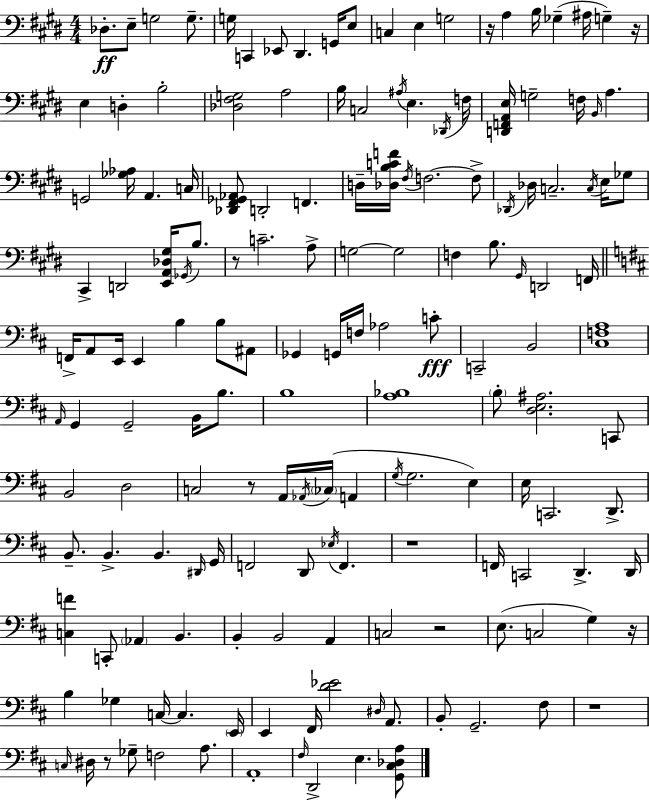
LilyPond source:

{
  \clef bass
  \numericTimeSignature
  \time 4/4
  \key e \major
  des8.-.\ff e8-- g2 g8.-- | g16 c,4 ees,8 dis,4. g,16 e8 | c4 e4 g2 | r16 a4 b16 ges4--( ais16 g4--) r16 | \break e4 d4-. b2-. | <des fis g>2 a2 | b16 c2 \acciaccatura { ais16 } e4. \acciaccatura { des,16 } f16 | <d, f, a, e>16 g2-- f16 \grace { b,16 } a4. | \break g,2 <ges aes>16 a,4. c16 | <des, fis, ges, aes,>8 d,2-. f,4. | d16-- <des b c' f'>16 \acciaccatura { fis16 } f2.~ f8-> | \acciaccatura { des,16 } des16 c2.-- \acciaccatura { c16 } e16 ges8 | \break cis,4-> d,2 <e, a, des gis>16 \acciaccatura { ges,16 } b8. | r8 c'2.-- a8-> | g2~ g2 | f4 b8. \grace { gis,16 } d,2 f,16 | \break \bar "||" \break \key b \minor f,16-> a,8 e,16 e,4 b4 b8 ais,8 | ges,4 g,16 f16 aes2 c'8-.\fff | c,2-- b,2 | <cis f a>1 | \break \grace { a,16 } g,4 g,2-- b,16 b8. | b1 | <a bes>1 | \parenthesize b8-. <d e ais>2. c,8 | \break b,2 d2 | c2 r8 a,16 \acciaccatura { aes,16 }( \parenthesize ces16 a,4 | \acciaccatura { g16 } g2. e4) | e16 c,2. d,8.-> | \break b,8.-- b,4.-> b,4. \grace { dis,16 } g,16 | f,2 d,8 \acciaccatura { ees16 } f,4. | r1 | f,16 c,2 d,4.-> d,16 | \break <c f'>4 c,8-. \parenthesize aes,4 b,4. | b,4-. b,2 a,4 | c2 r2 | e8.( c2 g4) r16 | \break b4 ges4 c16~ c4. \parenthesize e,16 | e,4 fis,16 <d' ees'>2 \grace { dis16 } a,8. | b,8-. g,2.-- fis8 | r1 | \break \grace { c16 } dis16 r8 ges8-- f2 a8. | a,1-. | \grace { fis16 } d,2-> e4. <g, cis des a>8 | \bar "|."
}